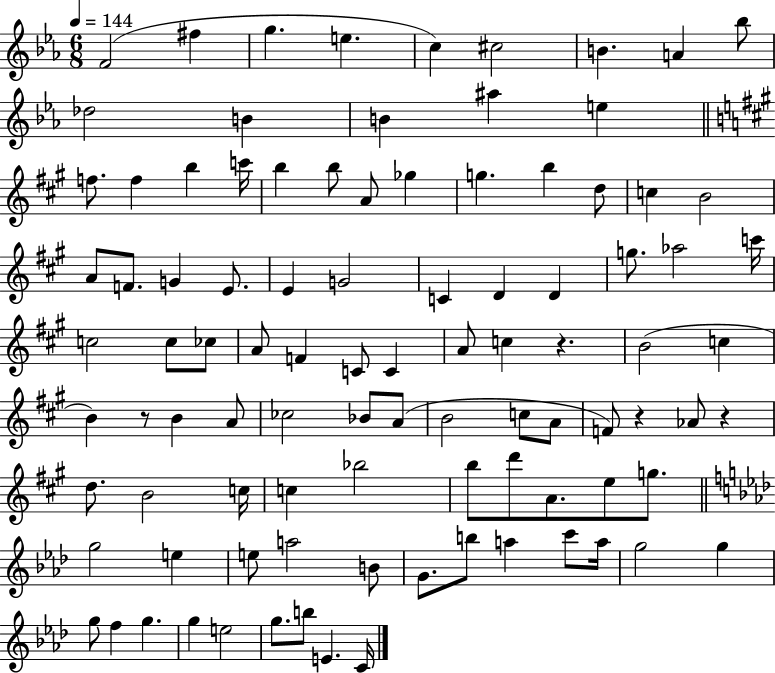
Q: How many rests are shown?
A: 4